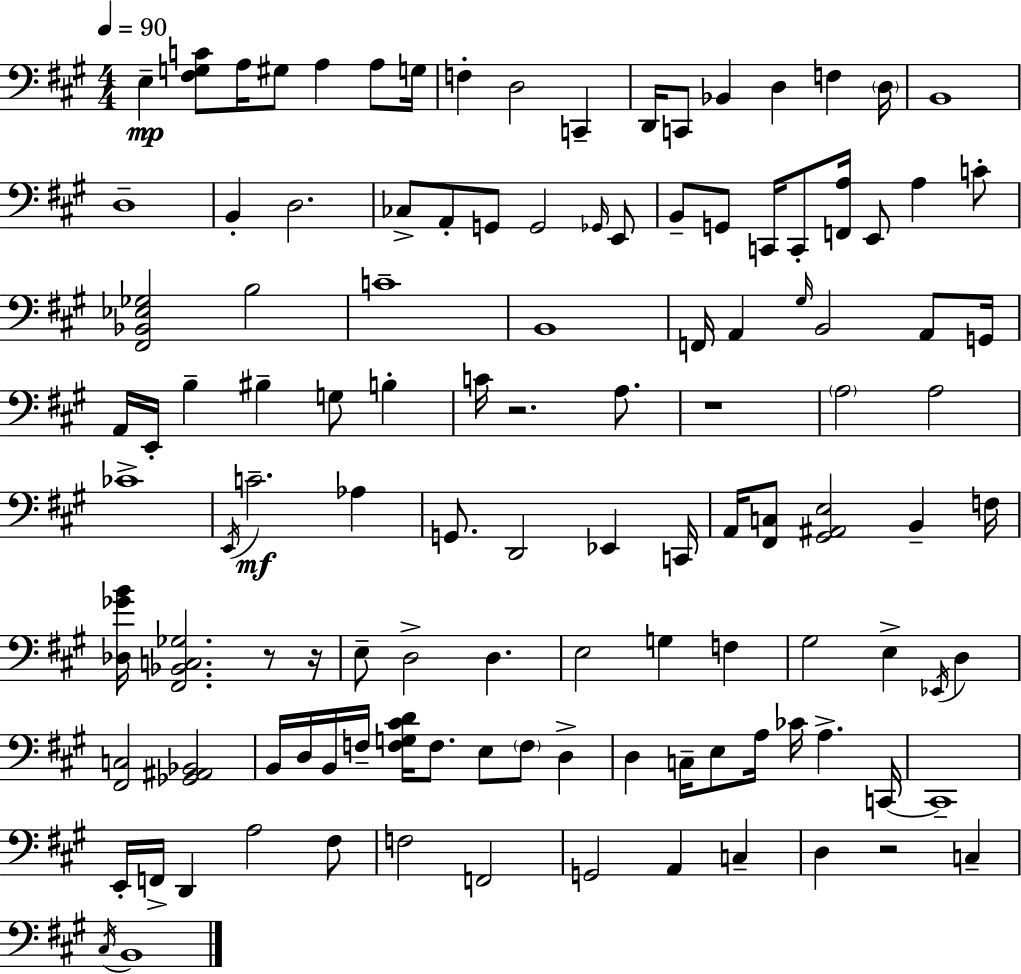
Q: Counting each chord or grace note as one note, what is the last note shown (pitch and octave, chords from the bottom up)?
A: B2